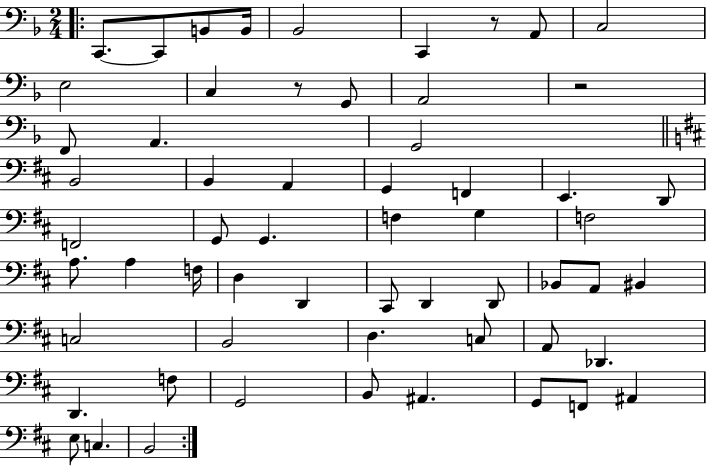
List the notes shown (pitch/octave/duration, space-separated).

C2/e. C2/e B2/e B2/s Bb2/h C2/q R/e A2/e C3/h E3/h C3/q R/e G2/e A2/h R/h F2/e A2/q. G2/h B2/h B2/q A2/q G2/q F2/q E2/q. D2/e F2/h G2/e G2/q. F3/q G3/q F3/h A3/e. A3/q F3/s D3/q D2/q C#2/e D2/q D2/e Bb2/e A2/e B#2/q C3/h B2/h D3/q. C3/e A2/e Db2/q. D2/q. F3/e G2/h B2/e A#2/q. G2/e F2/e A#2/q E3/e C3/q. B2/h